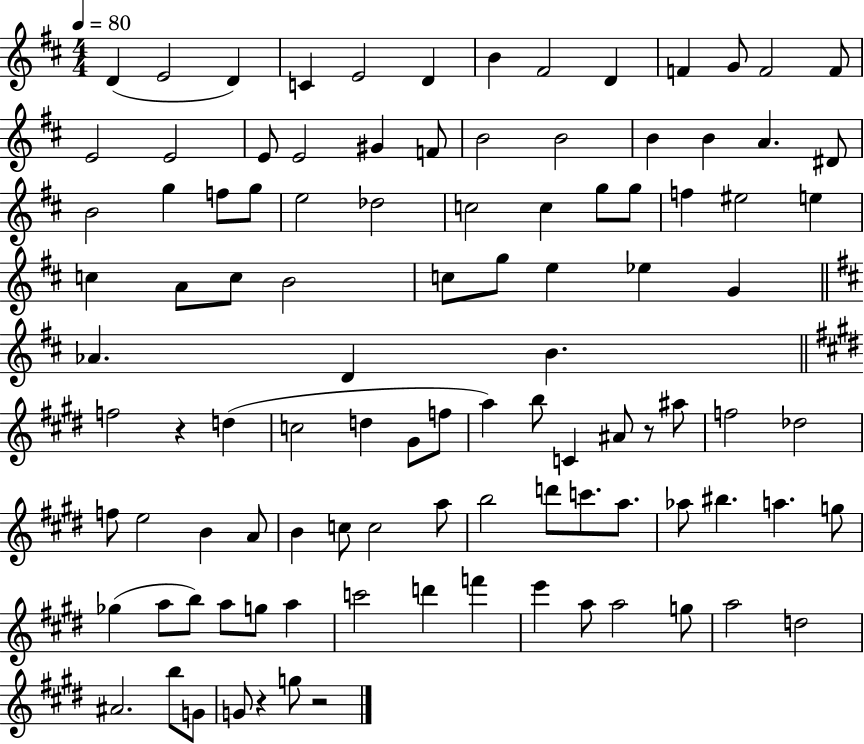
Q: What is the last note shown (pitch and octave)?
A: G5